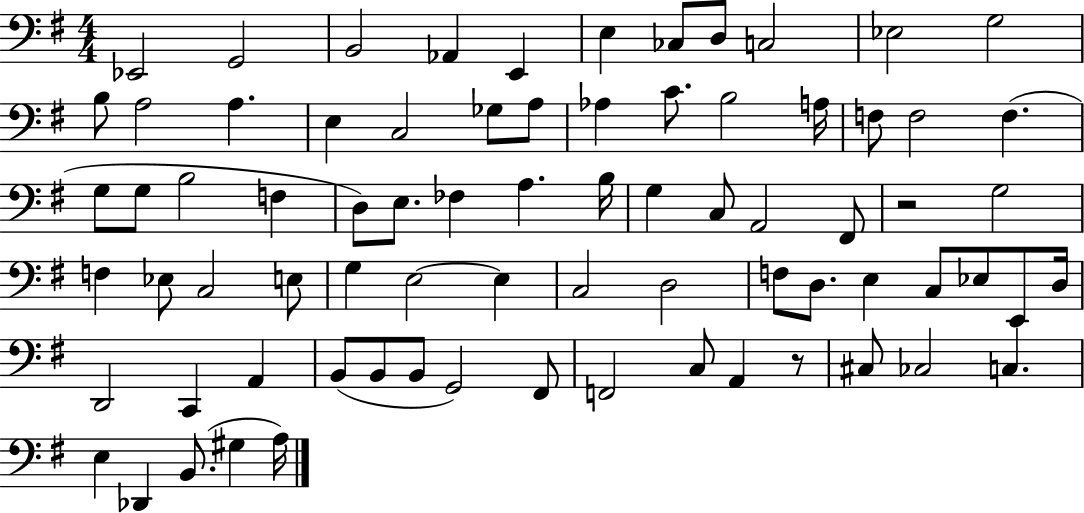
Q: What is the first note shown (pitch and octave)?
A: Eb2